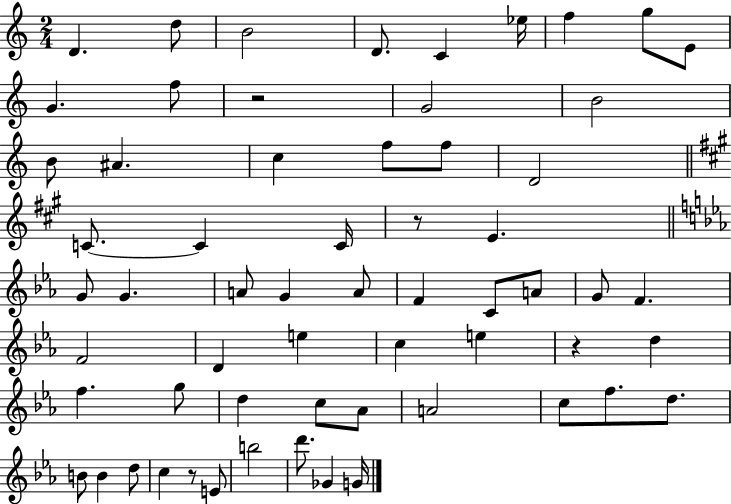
{
  \clef treble
  \numericTimeSignature
  \time 2/4
  \key c \major
  d'4. d''8 | b'2 | d'8. c'4 ees''16 | f''4 g''8 e'8 | \break g'4. f''8 | r2 | g'2 | b'2 | \break b'8 ais'4. | c''4 f''8 f''8 | d'2 | \bar "||" \break \key a \major c'8.~ c'4 c'16 | r8 e'4. | \bar "||" \break \key ees \major g'8 g'4. | a'8 g'4 a'8 | f'4 c'8 a'8 | g'8 f'4. | \break f'2 | d'4 e''4 | c''4 e''4 | r4 d''4 | \break f''4. g''8 | d''4 c''8 aes'8 | a'2 | c''8 f''8. d''8. | \break b'8 b'4 d''8 | c''4 r8 e'8 | b''2 | d'''8. ges'4 g'16 | \break \bar "|."
}